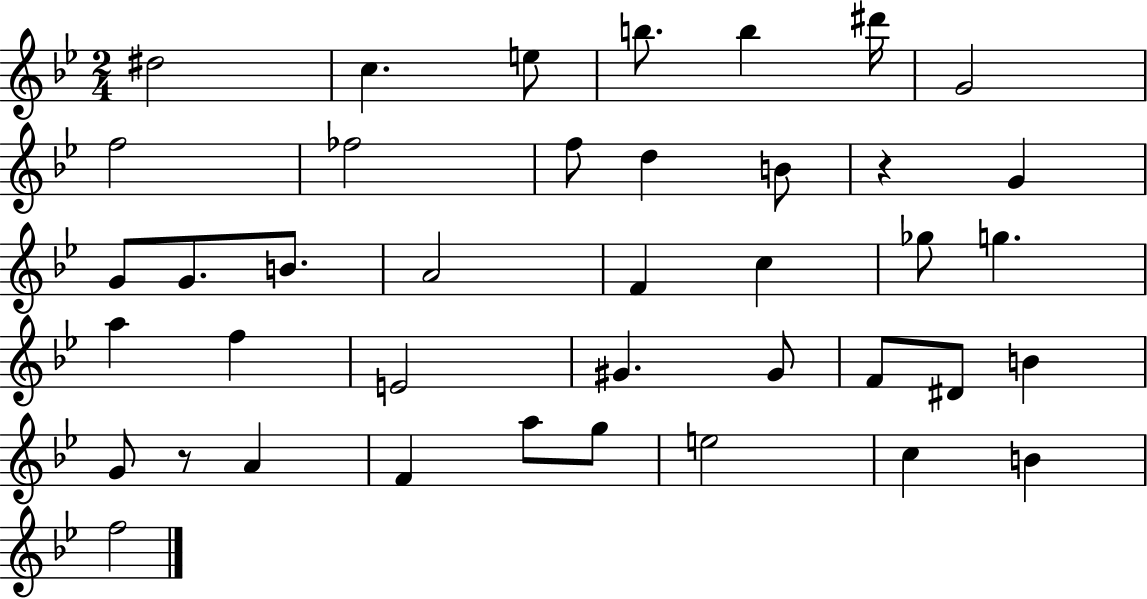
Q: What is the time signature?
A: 2/4